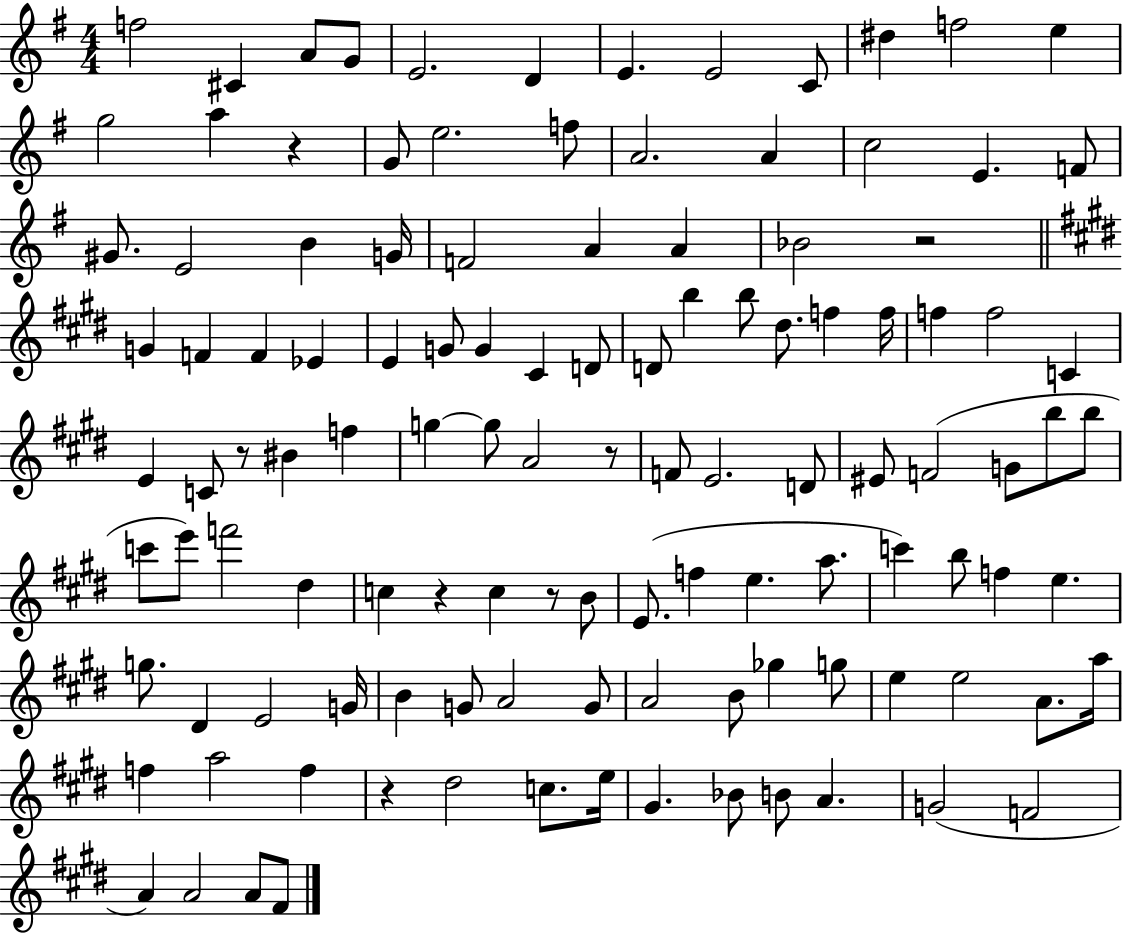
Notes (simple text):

F5/h C#4/q A4/e G4/e E4/h. D4/q E4/q. E4/h C4/e D#5/q F5/h E5/q G5/h A5/q R/q G4/e E5/h. F5/e A4/h. A4/q C5/h E4/q. F4/e G#4/e. E4/h B4/q G4/s F4/h A4/q A4/q Bb4/h R/h G4/q F4/q F4/q Eb4/q E4/q G4/e G4/q C#4/q D4/e D4/e B5/q B5/e D#5/e. F5/q F5/s F5/q F5/h C4/q E4/q C4/e R/e B#4/q F5/q G5/q G5/e A4/h R/e F4/e E4/h. D4/e E#4/e F4/h G4/e B5/e B5/e C6/e E6/e F6/h D#5/q C5/q R/q C5/q R/e B4/e E4/e. F5/q E5/q. A5/e. C6/q B5/e F5/q E5/q. G5/e. D#4/q E4/h G4/s B4/q G4/e A4/h G4/e A4/h B4/e Gb5/q G5/e E5/q E5/h A4/e. A5/s F5/q A5/h F5/q R/q D#5/h C5/e. E5/s G#4/q. Bb4/e B4/e A4/q. G4/h F4/h A4/q A4/h A4/e F#4/e